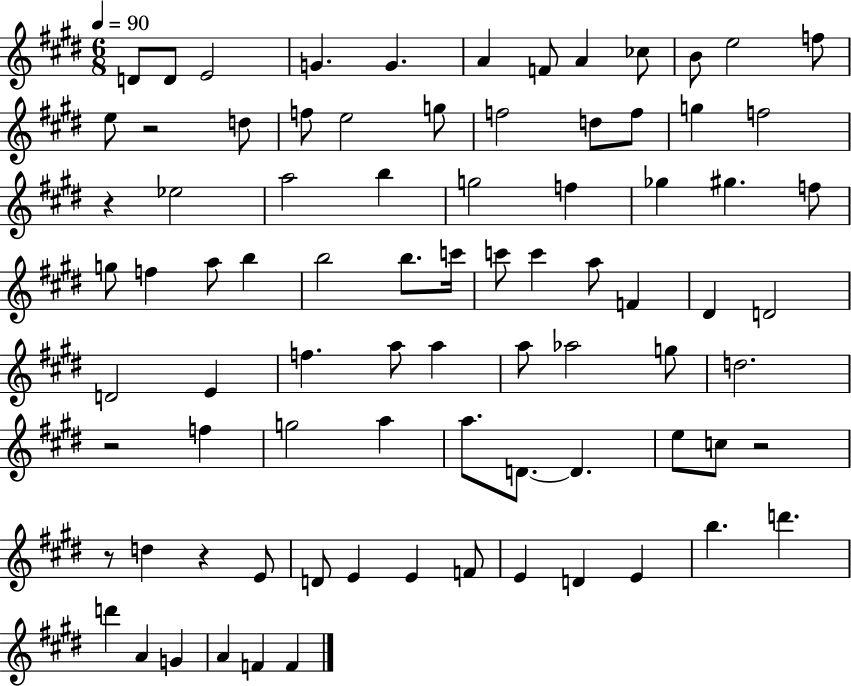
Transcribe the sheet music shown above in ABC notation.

X:1
T:
M:6/8
L:1/8
Q:1/4=90
K:E
=D =D E4 | =G3 =G3 | A2 =F A2 _c | B e4 =f |
e z4 =d | =f e4 =g | =f4 =d =f | =g2 =f4 |
z2 _e4 | a4 b2 | =g4 =f2 | _g2 ^g3 =f |
=g =f2 a b2 | b4 b3/2 =c'/2 | =c' =c'2 a =F2 | D2 =D4 |
=D4 E2 | =f3 a a2 | a _a4 =g | =d6 |
z4 =f2 | =g4 a2 | a3/2 =D3/2- =D3 | e =c z4 |
z =d2 z2 E | =D E2 E2 =F | E2 =D2 E2 | b3 =d'3 |
=d'2 A2 =G2 | A2 =F2 =F2 |]